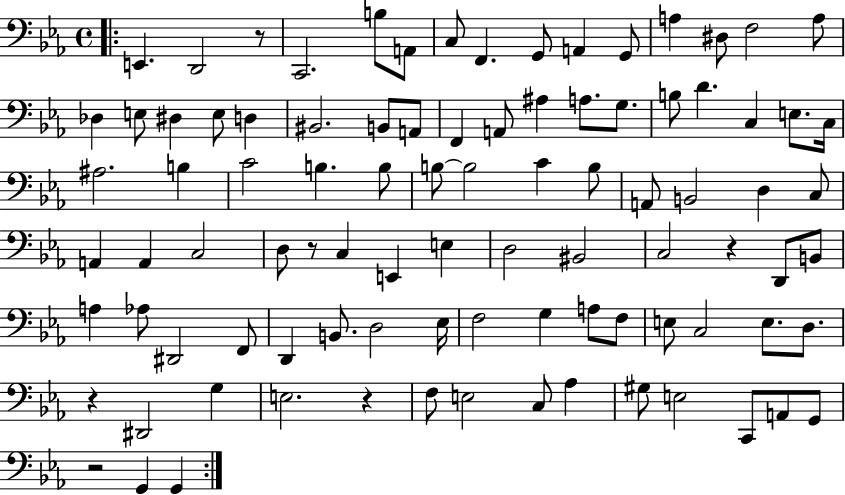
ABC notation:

X:1
T:
M:C
L:1/8
K:Eb clef=bass
|: =E,,3 D,,4 z | C,,6 =B, =A,, | C, F,,3 G,, =A,,2 G,, | =A,2 ^D, F,4 =A, |
_D,2 =E, ^D,2 =E, =D,2 | ^B,,6 =B,, =A,, | F,,2 =A,, ^A,2 =A,3/2 G,3/2 | =B, D3 C,2 =E,3/2 C,/2 |
^A,6 =B,2 | C4 =B,3 =B, | =B,- =B,4 C2 =B, | =A,, =B,,4 D,2 C, |
=A,,2 =A,,2 C,4 | D, z C,2 =E,,2 =E,2 | D,4 ^B,,4 | C,4 z2 D,, =B,, |
=A,2 _A, ^D,,4 F,, | D,,2 =B,,3/2 D,4 E,/2 | F,4 G,2 =A, F, | =E, C,4 =E,3/2 D,3/2 |
z2 ^D,,4 G,2 | =E,6 z2 | F, =E,4 C, A,2 | ^G, =E,4 C,, =A,, =G,, |
z4 G,,2 G,,2 :|